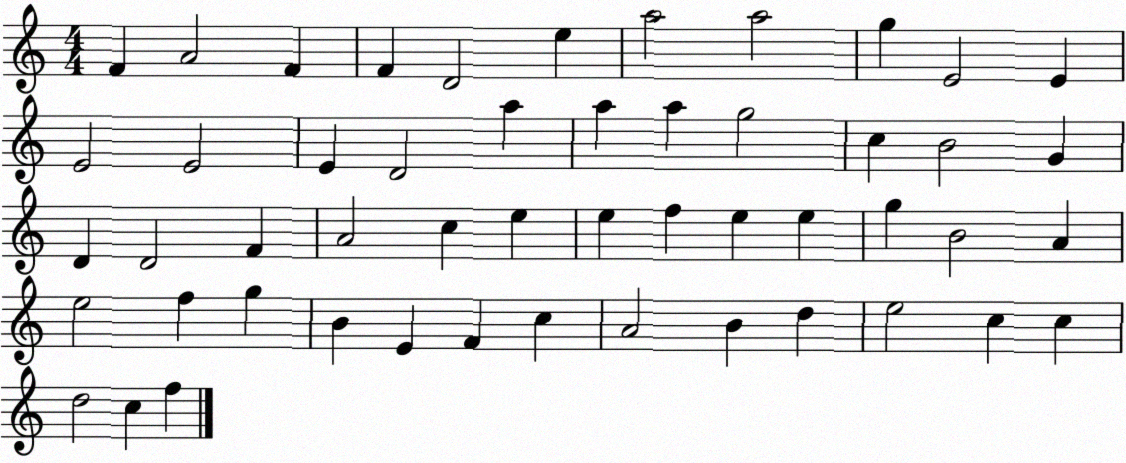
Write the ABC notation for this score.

X:1
T:
M:4/4
L:1/8
K:C
F2 A4 F2 | F2 D4 e2 | a4 a4 | g2 E4 E2 |
E4 E4 | E2 D4 a2 | a2 a2 g4 | c2 B4 G2 |
D2 D4 F2 | A4 c2 e2 | e2 f2 e2 e2 | g2 B4 A2 |
e4 f2 g2 | B2 E2 F2 c2 | A4 B2 d2 | e4 c2 c2 |
d4 c2 f2 |]